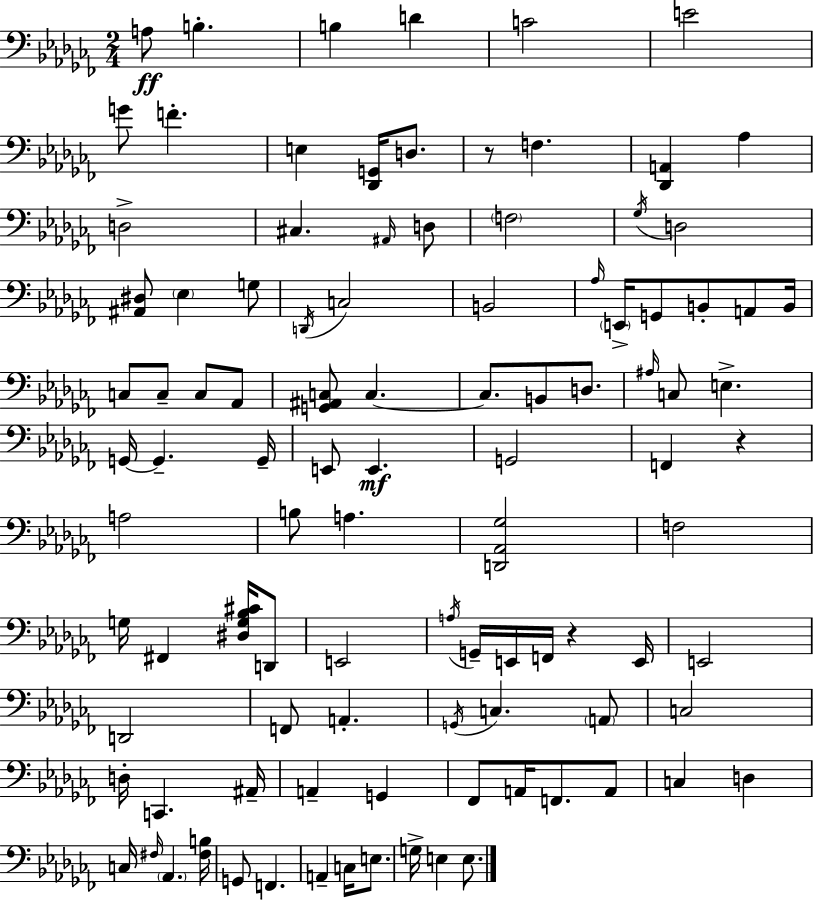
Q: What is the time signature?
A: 2/4